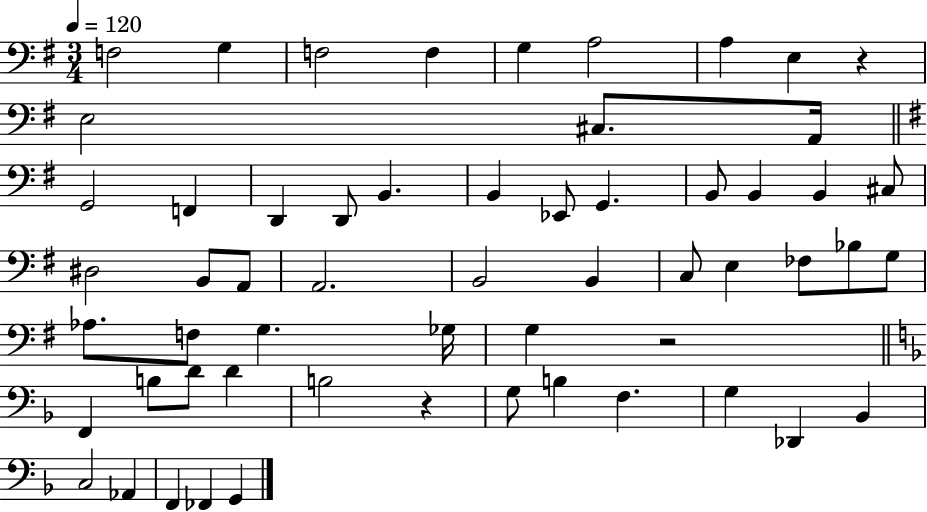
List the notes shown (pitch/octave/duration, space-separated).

F3/h G3/q F3/h F3/q G3/q A3/h A3/q E3/q R/q E3/h C#3/e. A2/s G2/h F2/q D2/q D2/e B2/q. B2/q Eb2/e G2/q. B2/e B2/q B2/q C#3/e D#3/h B2/e A2/e A2/h. B2/h B2/q C3/e E3/q Fb3/e Bb3/e G3/e Ab3/e. F3/e G3/q. Gb3/s G3/q R/h F2/q B3/e D4/e D4/q B3/h R/q G3/e B3/q F3/q. G3/q Db2/q Bb2/q C3/h Ab2/q F2/q Fb2/q G2/q